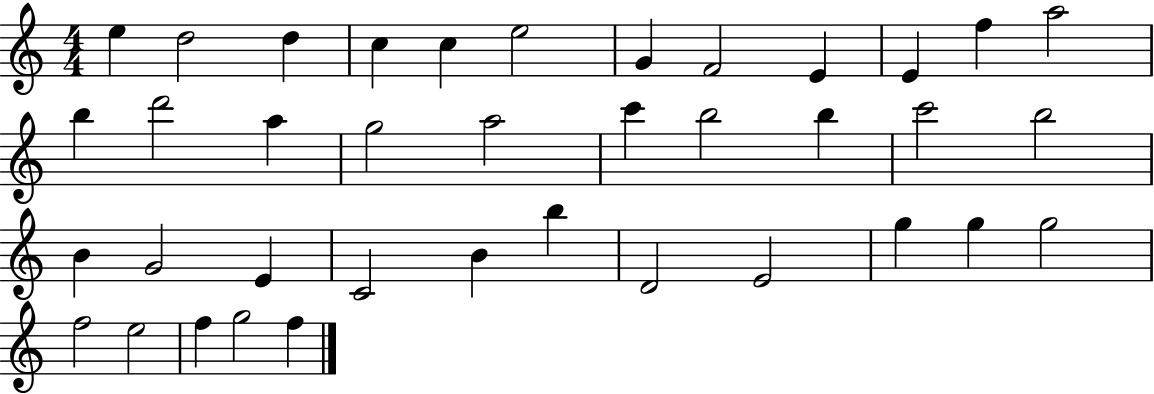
X:1
T:
M:4/4
L:1/8
K:C
e2 d4 d2 | c2 c2 e4 | G2 F4 E2 | E2 f2 a4 |
b2 d'4 a2 | g4 a4 | c'2 b4 b2 | c'4 b4 |
B2 G4 E2 | C4 B2 b2 | D4 E4 | g2 g2 g4 |
f4 e4 | f2 g4 f2 |]